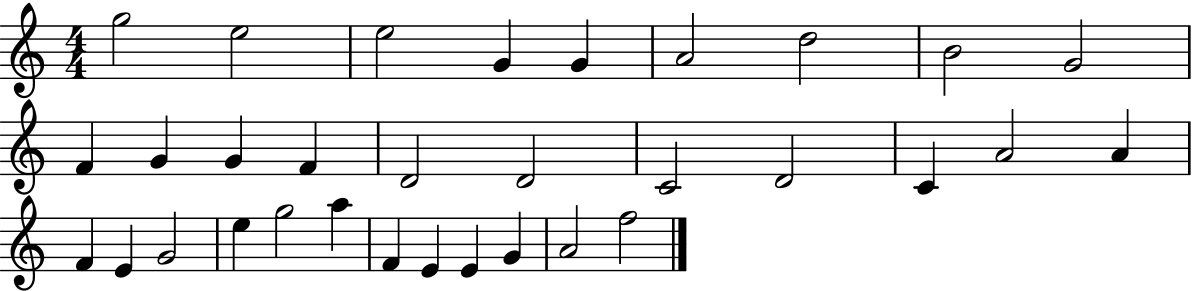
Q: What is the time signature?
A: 4/4